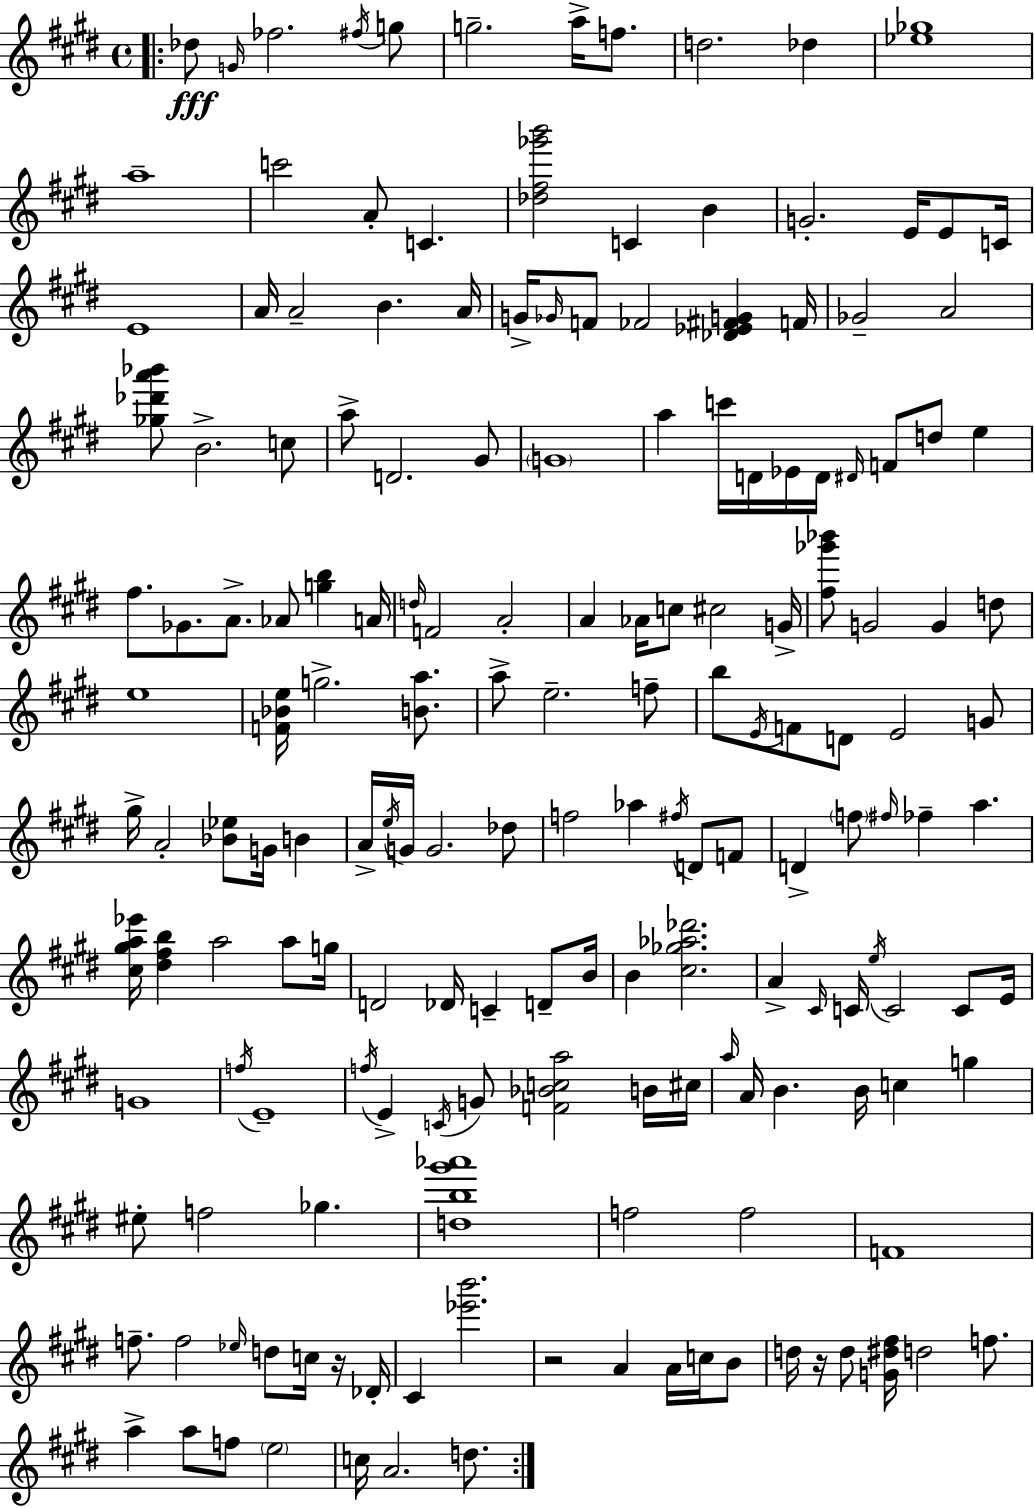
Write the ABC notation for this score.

X:1
T:
M:C
L:1/8
K:E
|: !fff!_d {=G/2} _f6 {/^f/2} =g | !tenuto!=g6 !accent!a/2 =f3/2 | =d6 _d2 | [_e_g]8 |
!tenuto!a8 | =c'4 .A =C3 | [_df_g'b']4 =C2 B2 | .=G6 E/2 E =C/2 |
E8 | A/2 !tenuto!A4 B3 A/2 | !accent!=G/2 {_G/2} =F _F4 [_D_E^F=G]2 =F/2 | !tenuto!_G4 A4 |
[_g_d'a'_b'] !accent!=B6 =c | !accent!a =D6 G | =G8 | a2 =c'/2 =D/2 _E/2 =D/2 {^D/2} =F =d =e2 |
f3/2 _G3/2 !accent!A3/2 _A [=gb]2 =A/2 | {=d/2} =F4 .A4 | A2 _A/2 =c ^c4 !accent!=G/2 | [f_g'_b'] =G4 =G2 =d |
e8 | [=F_Be]/2 !accent!=g6 [=Ba]3/2 | !accent!a !tenuto!e6 !tenuto!=f | b {/E/2} =F =D E4 =G |
!accent!g/2 .A4 [_B_e] =G/2 =B2 | !accent!A/2 {/e/2} =G/2 =G6 _d | =f4 _a2 {/^f/2} =D =F | !accent!=D2 =f {^f/2} !tenuto!_f2 a3 |
[cga_e']/2 [dfb]2 a4 a =g/2 | =D4 _D/2 !tenuto!=C2 !tenuto!=D B/2 | B2 [c_g_a_d']6 | !accent!A2 {C/2} =C/2 {/e/2} =C4 =C E/2 |
=G8 | {/=f/2} !tenuto!E8 | {/=f/2} !accent!E2 {/=C/2} =G [=F_B=ca]4 =B/2 ^c/2 | {a/2} A/2 B3 B/2 =c2 =g2 |
.^e =f4 _g3 | [=dbg'_a']8 | =f4 =f4 | =F8 |
!tenuto!=f3/2 =f4 {_e/2} =d =c/2 z/2 ._D/2 | C2 [_e'b']6 | z4 A2 A/2 =c/2 B | =d/2 z/2 =d [=G^df]/2 =d4 =f3/2 |
!accent!a2 a =f e4 | =c/2 A6 =d3/2 :|